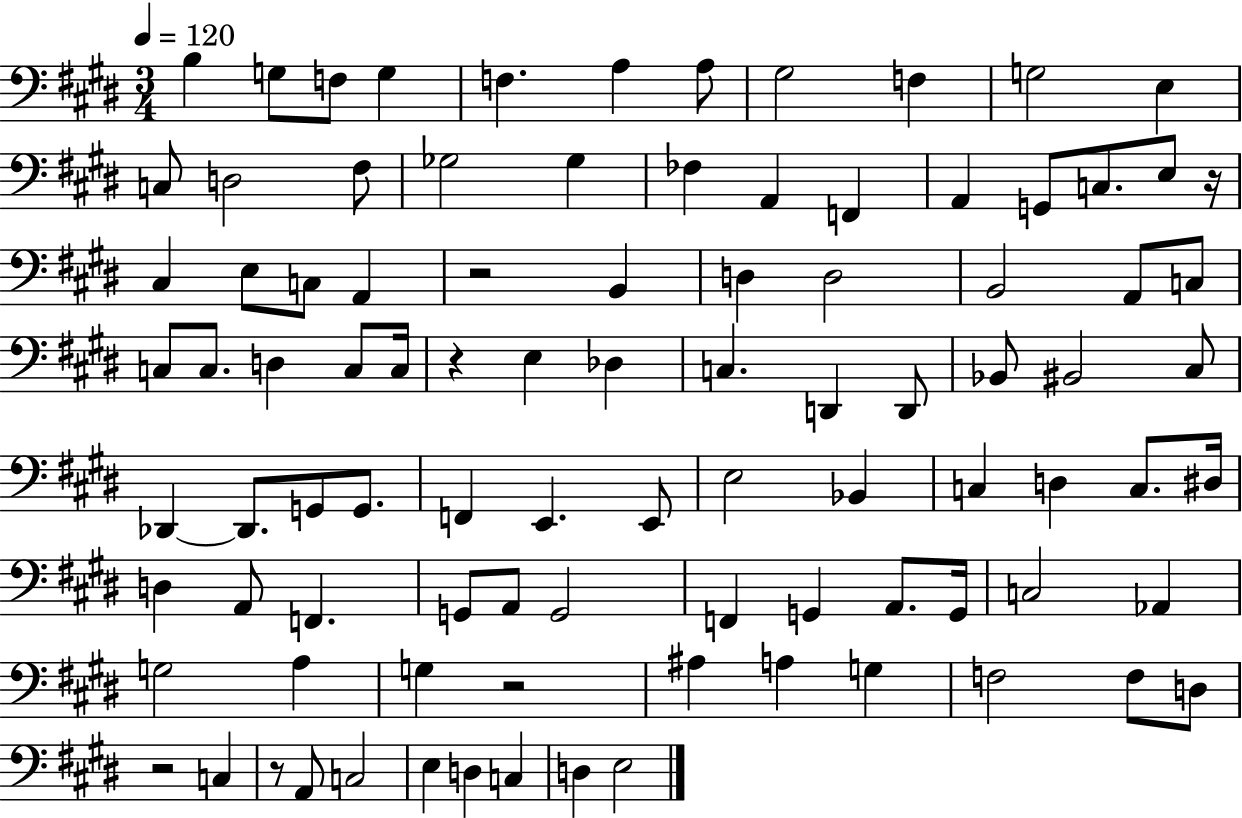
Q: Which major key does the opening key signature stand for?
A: E major